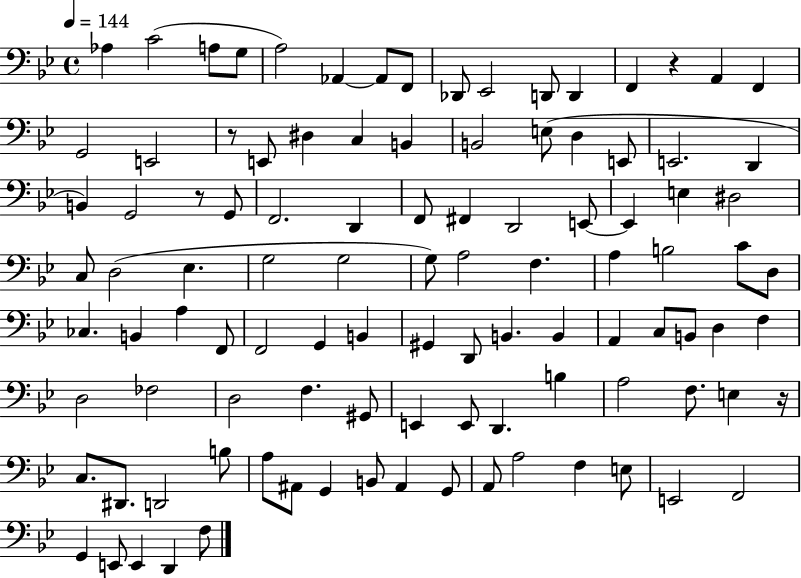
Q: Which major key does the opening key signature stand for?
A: Bb major